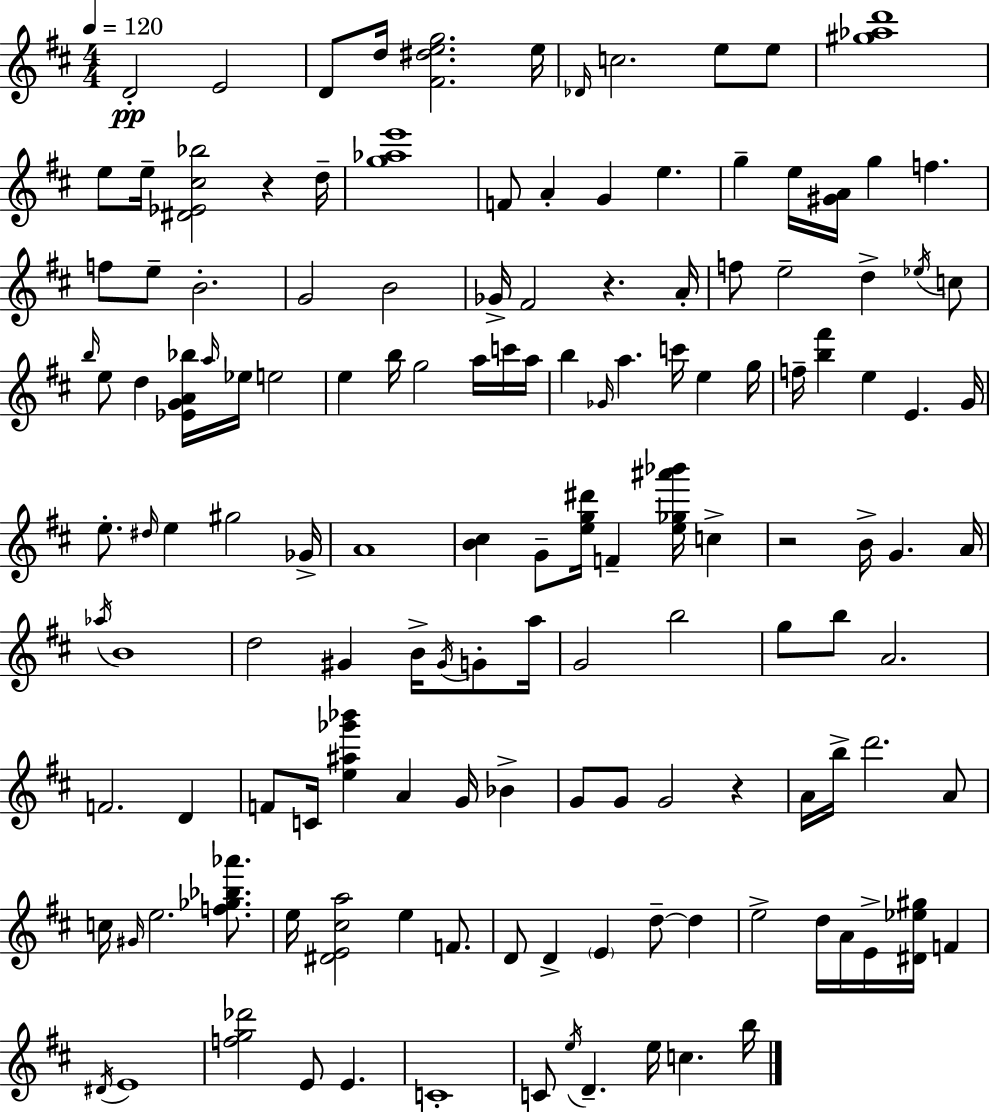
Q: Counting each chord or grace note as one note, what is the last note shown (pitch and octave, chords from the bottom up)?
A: B5